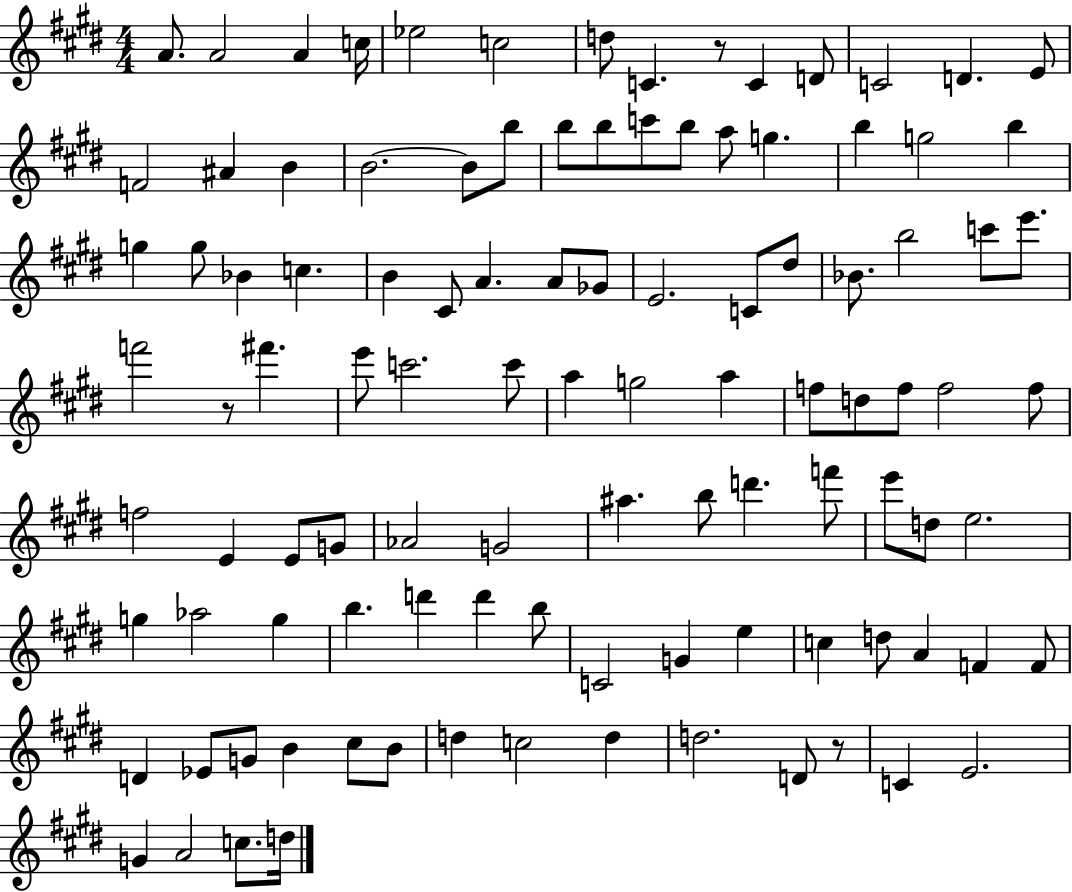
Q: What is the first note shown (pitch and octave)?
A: A4